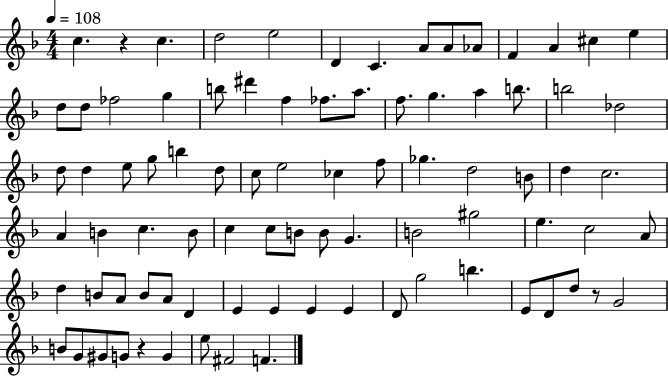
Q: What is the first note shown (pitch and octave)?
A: C5